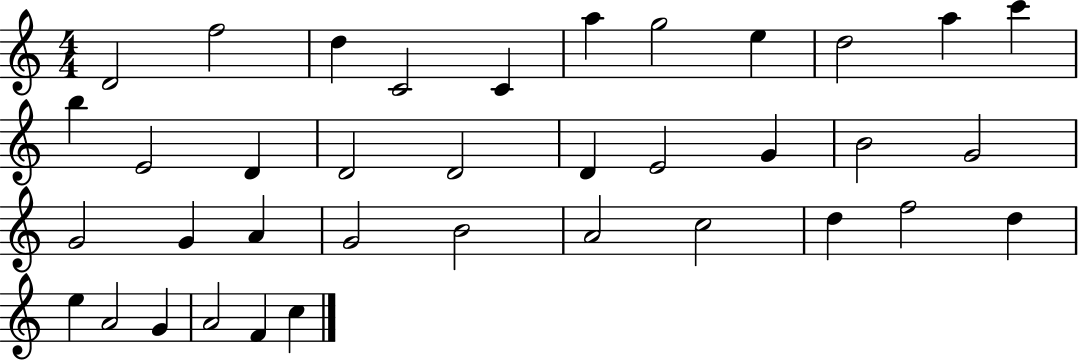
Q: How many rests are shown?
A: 0